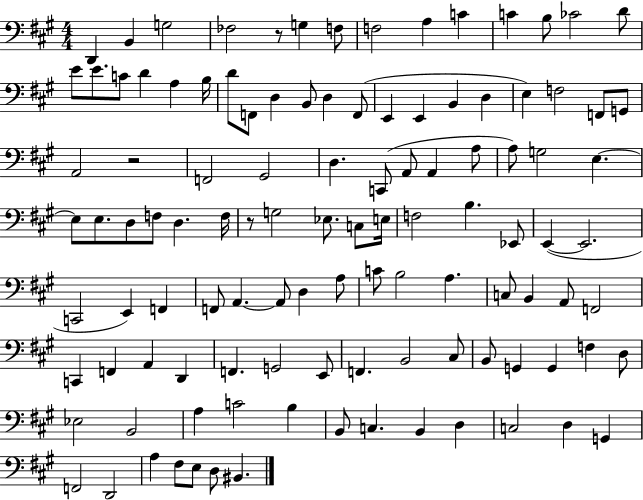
{
  \clef bass
  \numericTimeSignature
  \time 4/4
  \key a \major
  d,4 b,4 g2 | fes2 r8 g4 f8 | f2 a4 c'4 | c'4 b8 ces'2 d'8 | \break e'8 e'8. c'8 d'4 a4 b16 | d'8 f,8 d4 b,8 d4 f,8( | e,4 e,4 b,4 d4 | e4) f2 f,8 g,8 | \break a,2 r2 | f,2 gis,2 | d4. c,8( a,8 a,4 a8 | a8) g2 e4.~ | \break e8 e8. d8 f8 d4. f16 | r8 g2 ees8. c8 e16 | f2 b4. ees,8 | e,4~( e,2. | \break c,2 e,4) f,4 | f,8 a,4.~ a,8 d4 a8 | c'8 b2 a4. | c8 b,4 a,8 f,2 | \break c,4 f,4 a,4 d,4 | f,4. g,2 e,8 | f,4. b,2 cis8 | b,8 g,4 g,4 f4 d8 | \break ees2 b,2 | a4 c'2 b4 | b,8 c4. b,4 d4 | c2 d4 g,4 | \break f,2 d,2 | a4 fis8 e8 d8 bis,4. | \bar "|."
}